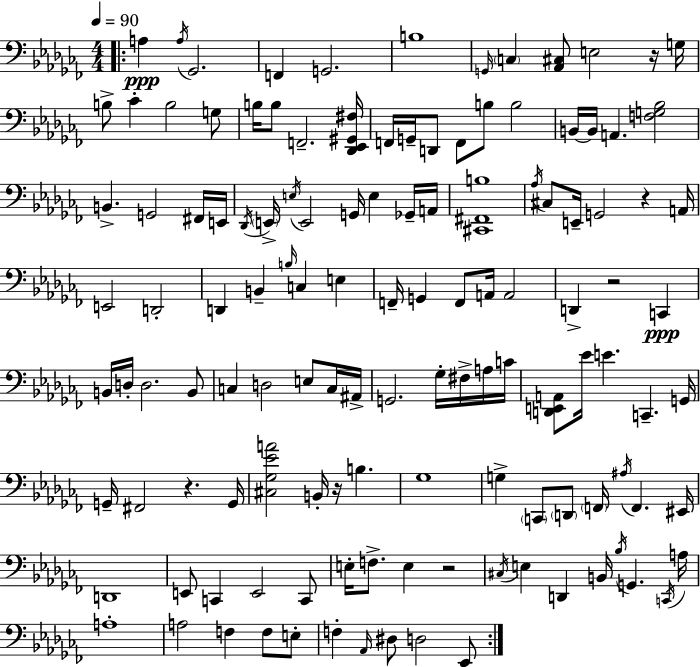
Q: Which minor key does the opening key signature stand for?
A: Ab minor